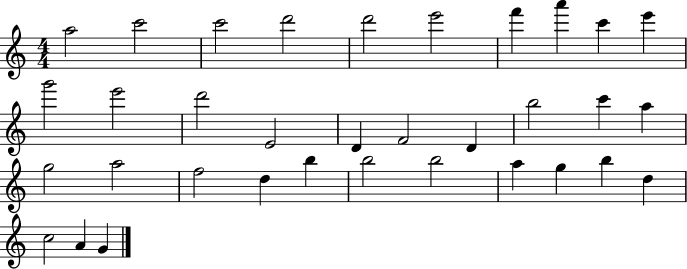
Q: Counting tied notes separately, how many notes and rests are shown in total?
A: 34